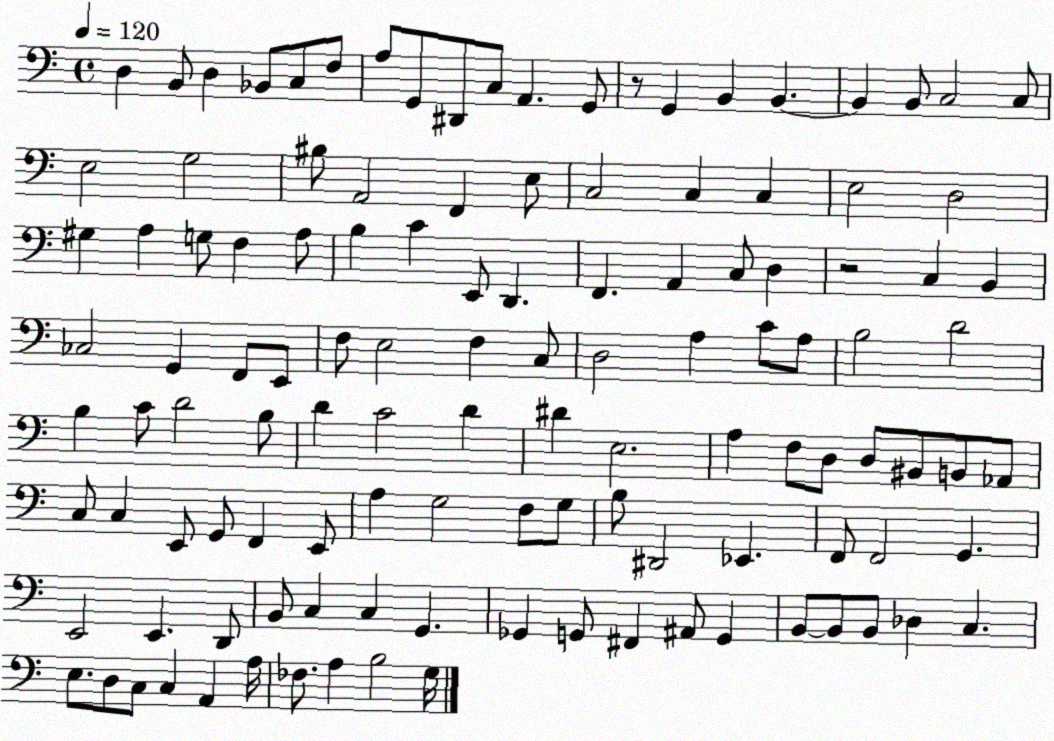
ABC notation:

X:1
T:
M:C
L:1/8
Q:1/4=120
K:C clef=bass
D,2 B,, D,2 _B,, C, F, | A, G,, ^D,, C, A,,3 G,, | z G,,2 B,,2 B,,3- | B,,2 B,, C,4 C, |
E,4 G,4 | ^B, A,,4 F,,2 E, | C,4 C,2 C,2 | E,4 D,4 |
^G,2 A,2 =G, F,2 A, | B,2 C2 E,, D,,3 | F,,3 A,,2 C, D,2 | z4 C,2 B,,2 |
_C,4 G,,2 F,, E,, | F, E,4 F,2 C, | D,4 A,2 C A, | B,4 D4 |
B,2 C D4 B, | D2 C4 D2 | ^D2 E,6 | A,2 F, D, D, ^B,, =B,, _A,, |
C, C,2 E,, G,, F,,2 E,, | A,2 G,4 F, G, | B, ^D,,4 _E,,3 | F,, F,,4 G,,3 |
E,,4 E,,3 D,, | B,, C,2 C,2 G,,3 | _G,,2 =G,, ^F,,2 ^A,, =G,,2 | B,,- B,, B,, _D,2 C,3 |
E,3/2 D, C, C,2 A,,2 A,/2 | _F,3/2 A,2 B,4 G,/2 |]